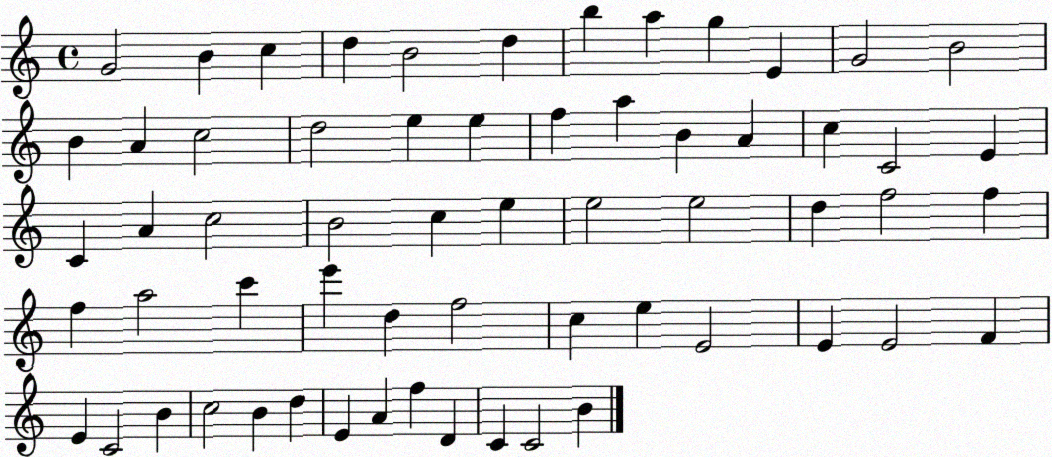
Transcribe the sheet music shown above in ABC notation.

X:1
T:
M:C
L:1/8
K:C
G4 B2 c2 | d2 B4 d2 | b2 a2 g2 E2 | G4 B4 |
B2 A2 c4 | d4 e2 e2 | f2 a2 B2 A2 | c2 C4 E2 |
C2 A2 c4 | B4 c2 e2 | e4 e4 | d2 f4 f2 |
f2 a4 c'2 | e'2 d2 f4 | c2 e2 E4 | E2 E4 F2 |
E2 C4 B2 | c4 B2 d2 | E2 A2 f2 D2 | C2 C4 B2 |]